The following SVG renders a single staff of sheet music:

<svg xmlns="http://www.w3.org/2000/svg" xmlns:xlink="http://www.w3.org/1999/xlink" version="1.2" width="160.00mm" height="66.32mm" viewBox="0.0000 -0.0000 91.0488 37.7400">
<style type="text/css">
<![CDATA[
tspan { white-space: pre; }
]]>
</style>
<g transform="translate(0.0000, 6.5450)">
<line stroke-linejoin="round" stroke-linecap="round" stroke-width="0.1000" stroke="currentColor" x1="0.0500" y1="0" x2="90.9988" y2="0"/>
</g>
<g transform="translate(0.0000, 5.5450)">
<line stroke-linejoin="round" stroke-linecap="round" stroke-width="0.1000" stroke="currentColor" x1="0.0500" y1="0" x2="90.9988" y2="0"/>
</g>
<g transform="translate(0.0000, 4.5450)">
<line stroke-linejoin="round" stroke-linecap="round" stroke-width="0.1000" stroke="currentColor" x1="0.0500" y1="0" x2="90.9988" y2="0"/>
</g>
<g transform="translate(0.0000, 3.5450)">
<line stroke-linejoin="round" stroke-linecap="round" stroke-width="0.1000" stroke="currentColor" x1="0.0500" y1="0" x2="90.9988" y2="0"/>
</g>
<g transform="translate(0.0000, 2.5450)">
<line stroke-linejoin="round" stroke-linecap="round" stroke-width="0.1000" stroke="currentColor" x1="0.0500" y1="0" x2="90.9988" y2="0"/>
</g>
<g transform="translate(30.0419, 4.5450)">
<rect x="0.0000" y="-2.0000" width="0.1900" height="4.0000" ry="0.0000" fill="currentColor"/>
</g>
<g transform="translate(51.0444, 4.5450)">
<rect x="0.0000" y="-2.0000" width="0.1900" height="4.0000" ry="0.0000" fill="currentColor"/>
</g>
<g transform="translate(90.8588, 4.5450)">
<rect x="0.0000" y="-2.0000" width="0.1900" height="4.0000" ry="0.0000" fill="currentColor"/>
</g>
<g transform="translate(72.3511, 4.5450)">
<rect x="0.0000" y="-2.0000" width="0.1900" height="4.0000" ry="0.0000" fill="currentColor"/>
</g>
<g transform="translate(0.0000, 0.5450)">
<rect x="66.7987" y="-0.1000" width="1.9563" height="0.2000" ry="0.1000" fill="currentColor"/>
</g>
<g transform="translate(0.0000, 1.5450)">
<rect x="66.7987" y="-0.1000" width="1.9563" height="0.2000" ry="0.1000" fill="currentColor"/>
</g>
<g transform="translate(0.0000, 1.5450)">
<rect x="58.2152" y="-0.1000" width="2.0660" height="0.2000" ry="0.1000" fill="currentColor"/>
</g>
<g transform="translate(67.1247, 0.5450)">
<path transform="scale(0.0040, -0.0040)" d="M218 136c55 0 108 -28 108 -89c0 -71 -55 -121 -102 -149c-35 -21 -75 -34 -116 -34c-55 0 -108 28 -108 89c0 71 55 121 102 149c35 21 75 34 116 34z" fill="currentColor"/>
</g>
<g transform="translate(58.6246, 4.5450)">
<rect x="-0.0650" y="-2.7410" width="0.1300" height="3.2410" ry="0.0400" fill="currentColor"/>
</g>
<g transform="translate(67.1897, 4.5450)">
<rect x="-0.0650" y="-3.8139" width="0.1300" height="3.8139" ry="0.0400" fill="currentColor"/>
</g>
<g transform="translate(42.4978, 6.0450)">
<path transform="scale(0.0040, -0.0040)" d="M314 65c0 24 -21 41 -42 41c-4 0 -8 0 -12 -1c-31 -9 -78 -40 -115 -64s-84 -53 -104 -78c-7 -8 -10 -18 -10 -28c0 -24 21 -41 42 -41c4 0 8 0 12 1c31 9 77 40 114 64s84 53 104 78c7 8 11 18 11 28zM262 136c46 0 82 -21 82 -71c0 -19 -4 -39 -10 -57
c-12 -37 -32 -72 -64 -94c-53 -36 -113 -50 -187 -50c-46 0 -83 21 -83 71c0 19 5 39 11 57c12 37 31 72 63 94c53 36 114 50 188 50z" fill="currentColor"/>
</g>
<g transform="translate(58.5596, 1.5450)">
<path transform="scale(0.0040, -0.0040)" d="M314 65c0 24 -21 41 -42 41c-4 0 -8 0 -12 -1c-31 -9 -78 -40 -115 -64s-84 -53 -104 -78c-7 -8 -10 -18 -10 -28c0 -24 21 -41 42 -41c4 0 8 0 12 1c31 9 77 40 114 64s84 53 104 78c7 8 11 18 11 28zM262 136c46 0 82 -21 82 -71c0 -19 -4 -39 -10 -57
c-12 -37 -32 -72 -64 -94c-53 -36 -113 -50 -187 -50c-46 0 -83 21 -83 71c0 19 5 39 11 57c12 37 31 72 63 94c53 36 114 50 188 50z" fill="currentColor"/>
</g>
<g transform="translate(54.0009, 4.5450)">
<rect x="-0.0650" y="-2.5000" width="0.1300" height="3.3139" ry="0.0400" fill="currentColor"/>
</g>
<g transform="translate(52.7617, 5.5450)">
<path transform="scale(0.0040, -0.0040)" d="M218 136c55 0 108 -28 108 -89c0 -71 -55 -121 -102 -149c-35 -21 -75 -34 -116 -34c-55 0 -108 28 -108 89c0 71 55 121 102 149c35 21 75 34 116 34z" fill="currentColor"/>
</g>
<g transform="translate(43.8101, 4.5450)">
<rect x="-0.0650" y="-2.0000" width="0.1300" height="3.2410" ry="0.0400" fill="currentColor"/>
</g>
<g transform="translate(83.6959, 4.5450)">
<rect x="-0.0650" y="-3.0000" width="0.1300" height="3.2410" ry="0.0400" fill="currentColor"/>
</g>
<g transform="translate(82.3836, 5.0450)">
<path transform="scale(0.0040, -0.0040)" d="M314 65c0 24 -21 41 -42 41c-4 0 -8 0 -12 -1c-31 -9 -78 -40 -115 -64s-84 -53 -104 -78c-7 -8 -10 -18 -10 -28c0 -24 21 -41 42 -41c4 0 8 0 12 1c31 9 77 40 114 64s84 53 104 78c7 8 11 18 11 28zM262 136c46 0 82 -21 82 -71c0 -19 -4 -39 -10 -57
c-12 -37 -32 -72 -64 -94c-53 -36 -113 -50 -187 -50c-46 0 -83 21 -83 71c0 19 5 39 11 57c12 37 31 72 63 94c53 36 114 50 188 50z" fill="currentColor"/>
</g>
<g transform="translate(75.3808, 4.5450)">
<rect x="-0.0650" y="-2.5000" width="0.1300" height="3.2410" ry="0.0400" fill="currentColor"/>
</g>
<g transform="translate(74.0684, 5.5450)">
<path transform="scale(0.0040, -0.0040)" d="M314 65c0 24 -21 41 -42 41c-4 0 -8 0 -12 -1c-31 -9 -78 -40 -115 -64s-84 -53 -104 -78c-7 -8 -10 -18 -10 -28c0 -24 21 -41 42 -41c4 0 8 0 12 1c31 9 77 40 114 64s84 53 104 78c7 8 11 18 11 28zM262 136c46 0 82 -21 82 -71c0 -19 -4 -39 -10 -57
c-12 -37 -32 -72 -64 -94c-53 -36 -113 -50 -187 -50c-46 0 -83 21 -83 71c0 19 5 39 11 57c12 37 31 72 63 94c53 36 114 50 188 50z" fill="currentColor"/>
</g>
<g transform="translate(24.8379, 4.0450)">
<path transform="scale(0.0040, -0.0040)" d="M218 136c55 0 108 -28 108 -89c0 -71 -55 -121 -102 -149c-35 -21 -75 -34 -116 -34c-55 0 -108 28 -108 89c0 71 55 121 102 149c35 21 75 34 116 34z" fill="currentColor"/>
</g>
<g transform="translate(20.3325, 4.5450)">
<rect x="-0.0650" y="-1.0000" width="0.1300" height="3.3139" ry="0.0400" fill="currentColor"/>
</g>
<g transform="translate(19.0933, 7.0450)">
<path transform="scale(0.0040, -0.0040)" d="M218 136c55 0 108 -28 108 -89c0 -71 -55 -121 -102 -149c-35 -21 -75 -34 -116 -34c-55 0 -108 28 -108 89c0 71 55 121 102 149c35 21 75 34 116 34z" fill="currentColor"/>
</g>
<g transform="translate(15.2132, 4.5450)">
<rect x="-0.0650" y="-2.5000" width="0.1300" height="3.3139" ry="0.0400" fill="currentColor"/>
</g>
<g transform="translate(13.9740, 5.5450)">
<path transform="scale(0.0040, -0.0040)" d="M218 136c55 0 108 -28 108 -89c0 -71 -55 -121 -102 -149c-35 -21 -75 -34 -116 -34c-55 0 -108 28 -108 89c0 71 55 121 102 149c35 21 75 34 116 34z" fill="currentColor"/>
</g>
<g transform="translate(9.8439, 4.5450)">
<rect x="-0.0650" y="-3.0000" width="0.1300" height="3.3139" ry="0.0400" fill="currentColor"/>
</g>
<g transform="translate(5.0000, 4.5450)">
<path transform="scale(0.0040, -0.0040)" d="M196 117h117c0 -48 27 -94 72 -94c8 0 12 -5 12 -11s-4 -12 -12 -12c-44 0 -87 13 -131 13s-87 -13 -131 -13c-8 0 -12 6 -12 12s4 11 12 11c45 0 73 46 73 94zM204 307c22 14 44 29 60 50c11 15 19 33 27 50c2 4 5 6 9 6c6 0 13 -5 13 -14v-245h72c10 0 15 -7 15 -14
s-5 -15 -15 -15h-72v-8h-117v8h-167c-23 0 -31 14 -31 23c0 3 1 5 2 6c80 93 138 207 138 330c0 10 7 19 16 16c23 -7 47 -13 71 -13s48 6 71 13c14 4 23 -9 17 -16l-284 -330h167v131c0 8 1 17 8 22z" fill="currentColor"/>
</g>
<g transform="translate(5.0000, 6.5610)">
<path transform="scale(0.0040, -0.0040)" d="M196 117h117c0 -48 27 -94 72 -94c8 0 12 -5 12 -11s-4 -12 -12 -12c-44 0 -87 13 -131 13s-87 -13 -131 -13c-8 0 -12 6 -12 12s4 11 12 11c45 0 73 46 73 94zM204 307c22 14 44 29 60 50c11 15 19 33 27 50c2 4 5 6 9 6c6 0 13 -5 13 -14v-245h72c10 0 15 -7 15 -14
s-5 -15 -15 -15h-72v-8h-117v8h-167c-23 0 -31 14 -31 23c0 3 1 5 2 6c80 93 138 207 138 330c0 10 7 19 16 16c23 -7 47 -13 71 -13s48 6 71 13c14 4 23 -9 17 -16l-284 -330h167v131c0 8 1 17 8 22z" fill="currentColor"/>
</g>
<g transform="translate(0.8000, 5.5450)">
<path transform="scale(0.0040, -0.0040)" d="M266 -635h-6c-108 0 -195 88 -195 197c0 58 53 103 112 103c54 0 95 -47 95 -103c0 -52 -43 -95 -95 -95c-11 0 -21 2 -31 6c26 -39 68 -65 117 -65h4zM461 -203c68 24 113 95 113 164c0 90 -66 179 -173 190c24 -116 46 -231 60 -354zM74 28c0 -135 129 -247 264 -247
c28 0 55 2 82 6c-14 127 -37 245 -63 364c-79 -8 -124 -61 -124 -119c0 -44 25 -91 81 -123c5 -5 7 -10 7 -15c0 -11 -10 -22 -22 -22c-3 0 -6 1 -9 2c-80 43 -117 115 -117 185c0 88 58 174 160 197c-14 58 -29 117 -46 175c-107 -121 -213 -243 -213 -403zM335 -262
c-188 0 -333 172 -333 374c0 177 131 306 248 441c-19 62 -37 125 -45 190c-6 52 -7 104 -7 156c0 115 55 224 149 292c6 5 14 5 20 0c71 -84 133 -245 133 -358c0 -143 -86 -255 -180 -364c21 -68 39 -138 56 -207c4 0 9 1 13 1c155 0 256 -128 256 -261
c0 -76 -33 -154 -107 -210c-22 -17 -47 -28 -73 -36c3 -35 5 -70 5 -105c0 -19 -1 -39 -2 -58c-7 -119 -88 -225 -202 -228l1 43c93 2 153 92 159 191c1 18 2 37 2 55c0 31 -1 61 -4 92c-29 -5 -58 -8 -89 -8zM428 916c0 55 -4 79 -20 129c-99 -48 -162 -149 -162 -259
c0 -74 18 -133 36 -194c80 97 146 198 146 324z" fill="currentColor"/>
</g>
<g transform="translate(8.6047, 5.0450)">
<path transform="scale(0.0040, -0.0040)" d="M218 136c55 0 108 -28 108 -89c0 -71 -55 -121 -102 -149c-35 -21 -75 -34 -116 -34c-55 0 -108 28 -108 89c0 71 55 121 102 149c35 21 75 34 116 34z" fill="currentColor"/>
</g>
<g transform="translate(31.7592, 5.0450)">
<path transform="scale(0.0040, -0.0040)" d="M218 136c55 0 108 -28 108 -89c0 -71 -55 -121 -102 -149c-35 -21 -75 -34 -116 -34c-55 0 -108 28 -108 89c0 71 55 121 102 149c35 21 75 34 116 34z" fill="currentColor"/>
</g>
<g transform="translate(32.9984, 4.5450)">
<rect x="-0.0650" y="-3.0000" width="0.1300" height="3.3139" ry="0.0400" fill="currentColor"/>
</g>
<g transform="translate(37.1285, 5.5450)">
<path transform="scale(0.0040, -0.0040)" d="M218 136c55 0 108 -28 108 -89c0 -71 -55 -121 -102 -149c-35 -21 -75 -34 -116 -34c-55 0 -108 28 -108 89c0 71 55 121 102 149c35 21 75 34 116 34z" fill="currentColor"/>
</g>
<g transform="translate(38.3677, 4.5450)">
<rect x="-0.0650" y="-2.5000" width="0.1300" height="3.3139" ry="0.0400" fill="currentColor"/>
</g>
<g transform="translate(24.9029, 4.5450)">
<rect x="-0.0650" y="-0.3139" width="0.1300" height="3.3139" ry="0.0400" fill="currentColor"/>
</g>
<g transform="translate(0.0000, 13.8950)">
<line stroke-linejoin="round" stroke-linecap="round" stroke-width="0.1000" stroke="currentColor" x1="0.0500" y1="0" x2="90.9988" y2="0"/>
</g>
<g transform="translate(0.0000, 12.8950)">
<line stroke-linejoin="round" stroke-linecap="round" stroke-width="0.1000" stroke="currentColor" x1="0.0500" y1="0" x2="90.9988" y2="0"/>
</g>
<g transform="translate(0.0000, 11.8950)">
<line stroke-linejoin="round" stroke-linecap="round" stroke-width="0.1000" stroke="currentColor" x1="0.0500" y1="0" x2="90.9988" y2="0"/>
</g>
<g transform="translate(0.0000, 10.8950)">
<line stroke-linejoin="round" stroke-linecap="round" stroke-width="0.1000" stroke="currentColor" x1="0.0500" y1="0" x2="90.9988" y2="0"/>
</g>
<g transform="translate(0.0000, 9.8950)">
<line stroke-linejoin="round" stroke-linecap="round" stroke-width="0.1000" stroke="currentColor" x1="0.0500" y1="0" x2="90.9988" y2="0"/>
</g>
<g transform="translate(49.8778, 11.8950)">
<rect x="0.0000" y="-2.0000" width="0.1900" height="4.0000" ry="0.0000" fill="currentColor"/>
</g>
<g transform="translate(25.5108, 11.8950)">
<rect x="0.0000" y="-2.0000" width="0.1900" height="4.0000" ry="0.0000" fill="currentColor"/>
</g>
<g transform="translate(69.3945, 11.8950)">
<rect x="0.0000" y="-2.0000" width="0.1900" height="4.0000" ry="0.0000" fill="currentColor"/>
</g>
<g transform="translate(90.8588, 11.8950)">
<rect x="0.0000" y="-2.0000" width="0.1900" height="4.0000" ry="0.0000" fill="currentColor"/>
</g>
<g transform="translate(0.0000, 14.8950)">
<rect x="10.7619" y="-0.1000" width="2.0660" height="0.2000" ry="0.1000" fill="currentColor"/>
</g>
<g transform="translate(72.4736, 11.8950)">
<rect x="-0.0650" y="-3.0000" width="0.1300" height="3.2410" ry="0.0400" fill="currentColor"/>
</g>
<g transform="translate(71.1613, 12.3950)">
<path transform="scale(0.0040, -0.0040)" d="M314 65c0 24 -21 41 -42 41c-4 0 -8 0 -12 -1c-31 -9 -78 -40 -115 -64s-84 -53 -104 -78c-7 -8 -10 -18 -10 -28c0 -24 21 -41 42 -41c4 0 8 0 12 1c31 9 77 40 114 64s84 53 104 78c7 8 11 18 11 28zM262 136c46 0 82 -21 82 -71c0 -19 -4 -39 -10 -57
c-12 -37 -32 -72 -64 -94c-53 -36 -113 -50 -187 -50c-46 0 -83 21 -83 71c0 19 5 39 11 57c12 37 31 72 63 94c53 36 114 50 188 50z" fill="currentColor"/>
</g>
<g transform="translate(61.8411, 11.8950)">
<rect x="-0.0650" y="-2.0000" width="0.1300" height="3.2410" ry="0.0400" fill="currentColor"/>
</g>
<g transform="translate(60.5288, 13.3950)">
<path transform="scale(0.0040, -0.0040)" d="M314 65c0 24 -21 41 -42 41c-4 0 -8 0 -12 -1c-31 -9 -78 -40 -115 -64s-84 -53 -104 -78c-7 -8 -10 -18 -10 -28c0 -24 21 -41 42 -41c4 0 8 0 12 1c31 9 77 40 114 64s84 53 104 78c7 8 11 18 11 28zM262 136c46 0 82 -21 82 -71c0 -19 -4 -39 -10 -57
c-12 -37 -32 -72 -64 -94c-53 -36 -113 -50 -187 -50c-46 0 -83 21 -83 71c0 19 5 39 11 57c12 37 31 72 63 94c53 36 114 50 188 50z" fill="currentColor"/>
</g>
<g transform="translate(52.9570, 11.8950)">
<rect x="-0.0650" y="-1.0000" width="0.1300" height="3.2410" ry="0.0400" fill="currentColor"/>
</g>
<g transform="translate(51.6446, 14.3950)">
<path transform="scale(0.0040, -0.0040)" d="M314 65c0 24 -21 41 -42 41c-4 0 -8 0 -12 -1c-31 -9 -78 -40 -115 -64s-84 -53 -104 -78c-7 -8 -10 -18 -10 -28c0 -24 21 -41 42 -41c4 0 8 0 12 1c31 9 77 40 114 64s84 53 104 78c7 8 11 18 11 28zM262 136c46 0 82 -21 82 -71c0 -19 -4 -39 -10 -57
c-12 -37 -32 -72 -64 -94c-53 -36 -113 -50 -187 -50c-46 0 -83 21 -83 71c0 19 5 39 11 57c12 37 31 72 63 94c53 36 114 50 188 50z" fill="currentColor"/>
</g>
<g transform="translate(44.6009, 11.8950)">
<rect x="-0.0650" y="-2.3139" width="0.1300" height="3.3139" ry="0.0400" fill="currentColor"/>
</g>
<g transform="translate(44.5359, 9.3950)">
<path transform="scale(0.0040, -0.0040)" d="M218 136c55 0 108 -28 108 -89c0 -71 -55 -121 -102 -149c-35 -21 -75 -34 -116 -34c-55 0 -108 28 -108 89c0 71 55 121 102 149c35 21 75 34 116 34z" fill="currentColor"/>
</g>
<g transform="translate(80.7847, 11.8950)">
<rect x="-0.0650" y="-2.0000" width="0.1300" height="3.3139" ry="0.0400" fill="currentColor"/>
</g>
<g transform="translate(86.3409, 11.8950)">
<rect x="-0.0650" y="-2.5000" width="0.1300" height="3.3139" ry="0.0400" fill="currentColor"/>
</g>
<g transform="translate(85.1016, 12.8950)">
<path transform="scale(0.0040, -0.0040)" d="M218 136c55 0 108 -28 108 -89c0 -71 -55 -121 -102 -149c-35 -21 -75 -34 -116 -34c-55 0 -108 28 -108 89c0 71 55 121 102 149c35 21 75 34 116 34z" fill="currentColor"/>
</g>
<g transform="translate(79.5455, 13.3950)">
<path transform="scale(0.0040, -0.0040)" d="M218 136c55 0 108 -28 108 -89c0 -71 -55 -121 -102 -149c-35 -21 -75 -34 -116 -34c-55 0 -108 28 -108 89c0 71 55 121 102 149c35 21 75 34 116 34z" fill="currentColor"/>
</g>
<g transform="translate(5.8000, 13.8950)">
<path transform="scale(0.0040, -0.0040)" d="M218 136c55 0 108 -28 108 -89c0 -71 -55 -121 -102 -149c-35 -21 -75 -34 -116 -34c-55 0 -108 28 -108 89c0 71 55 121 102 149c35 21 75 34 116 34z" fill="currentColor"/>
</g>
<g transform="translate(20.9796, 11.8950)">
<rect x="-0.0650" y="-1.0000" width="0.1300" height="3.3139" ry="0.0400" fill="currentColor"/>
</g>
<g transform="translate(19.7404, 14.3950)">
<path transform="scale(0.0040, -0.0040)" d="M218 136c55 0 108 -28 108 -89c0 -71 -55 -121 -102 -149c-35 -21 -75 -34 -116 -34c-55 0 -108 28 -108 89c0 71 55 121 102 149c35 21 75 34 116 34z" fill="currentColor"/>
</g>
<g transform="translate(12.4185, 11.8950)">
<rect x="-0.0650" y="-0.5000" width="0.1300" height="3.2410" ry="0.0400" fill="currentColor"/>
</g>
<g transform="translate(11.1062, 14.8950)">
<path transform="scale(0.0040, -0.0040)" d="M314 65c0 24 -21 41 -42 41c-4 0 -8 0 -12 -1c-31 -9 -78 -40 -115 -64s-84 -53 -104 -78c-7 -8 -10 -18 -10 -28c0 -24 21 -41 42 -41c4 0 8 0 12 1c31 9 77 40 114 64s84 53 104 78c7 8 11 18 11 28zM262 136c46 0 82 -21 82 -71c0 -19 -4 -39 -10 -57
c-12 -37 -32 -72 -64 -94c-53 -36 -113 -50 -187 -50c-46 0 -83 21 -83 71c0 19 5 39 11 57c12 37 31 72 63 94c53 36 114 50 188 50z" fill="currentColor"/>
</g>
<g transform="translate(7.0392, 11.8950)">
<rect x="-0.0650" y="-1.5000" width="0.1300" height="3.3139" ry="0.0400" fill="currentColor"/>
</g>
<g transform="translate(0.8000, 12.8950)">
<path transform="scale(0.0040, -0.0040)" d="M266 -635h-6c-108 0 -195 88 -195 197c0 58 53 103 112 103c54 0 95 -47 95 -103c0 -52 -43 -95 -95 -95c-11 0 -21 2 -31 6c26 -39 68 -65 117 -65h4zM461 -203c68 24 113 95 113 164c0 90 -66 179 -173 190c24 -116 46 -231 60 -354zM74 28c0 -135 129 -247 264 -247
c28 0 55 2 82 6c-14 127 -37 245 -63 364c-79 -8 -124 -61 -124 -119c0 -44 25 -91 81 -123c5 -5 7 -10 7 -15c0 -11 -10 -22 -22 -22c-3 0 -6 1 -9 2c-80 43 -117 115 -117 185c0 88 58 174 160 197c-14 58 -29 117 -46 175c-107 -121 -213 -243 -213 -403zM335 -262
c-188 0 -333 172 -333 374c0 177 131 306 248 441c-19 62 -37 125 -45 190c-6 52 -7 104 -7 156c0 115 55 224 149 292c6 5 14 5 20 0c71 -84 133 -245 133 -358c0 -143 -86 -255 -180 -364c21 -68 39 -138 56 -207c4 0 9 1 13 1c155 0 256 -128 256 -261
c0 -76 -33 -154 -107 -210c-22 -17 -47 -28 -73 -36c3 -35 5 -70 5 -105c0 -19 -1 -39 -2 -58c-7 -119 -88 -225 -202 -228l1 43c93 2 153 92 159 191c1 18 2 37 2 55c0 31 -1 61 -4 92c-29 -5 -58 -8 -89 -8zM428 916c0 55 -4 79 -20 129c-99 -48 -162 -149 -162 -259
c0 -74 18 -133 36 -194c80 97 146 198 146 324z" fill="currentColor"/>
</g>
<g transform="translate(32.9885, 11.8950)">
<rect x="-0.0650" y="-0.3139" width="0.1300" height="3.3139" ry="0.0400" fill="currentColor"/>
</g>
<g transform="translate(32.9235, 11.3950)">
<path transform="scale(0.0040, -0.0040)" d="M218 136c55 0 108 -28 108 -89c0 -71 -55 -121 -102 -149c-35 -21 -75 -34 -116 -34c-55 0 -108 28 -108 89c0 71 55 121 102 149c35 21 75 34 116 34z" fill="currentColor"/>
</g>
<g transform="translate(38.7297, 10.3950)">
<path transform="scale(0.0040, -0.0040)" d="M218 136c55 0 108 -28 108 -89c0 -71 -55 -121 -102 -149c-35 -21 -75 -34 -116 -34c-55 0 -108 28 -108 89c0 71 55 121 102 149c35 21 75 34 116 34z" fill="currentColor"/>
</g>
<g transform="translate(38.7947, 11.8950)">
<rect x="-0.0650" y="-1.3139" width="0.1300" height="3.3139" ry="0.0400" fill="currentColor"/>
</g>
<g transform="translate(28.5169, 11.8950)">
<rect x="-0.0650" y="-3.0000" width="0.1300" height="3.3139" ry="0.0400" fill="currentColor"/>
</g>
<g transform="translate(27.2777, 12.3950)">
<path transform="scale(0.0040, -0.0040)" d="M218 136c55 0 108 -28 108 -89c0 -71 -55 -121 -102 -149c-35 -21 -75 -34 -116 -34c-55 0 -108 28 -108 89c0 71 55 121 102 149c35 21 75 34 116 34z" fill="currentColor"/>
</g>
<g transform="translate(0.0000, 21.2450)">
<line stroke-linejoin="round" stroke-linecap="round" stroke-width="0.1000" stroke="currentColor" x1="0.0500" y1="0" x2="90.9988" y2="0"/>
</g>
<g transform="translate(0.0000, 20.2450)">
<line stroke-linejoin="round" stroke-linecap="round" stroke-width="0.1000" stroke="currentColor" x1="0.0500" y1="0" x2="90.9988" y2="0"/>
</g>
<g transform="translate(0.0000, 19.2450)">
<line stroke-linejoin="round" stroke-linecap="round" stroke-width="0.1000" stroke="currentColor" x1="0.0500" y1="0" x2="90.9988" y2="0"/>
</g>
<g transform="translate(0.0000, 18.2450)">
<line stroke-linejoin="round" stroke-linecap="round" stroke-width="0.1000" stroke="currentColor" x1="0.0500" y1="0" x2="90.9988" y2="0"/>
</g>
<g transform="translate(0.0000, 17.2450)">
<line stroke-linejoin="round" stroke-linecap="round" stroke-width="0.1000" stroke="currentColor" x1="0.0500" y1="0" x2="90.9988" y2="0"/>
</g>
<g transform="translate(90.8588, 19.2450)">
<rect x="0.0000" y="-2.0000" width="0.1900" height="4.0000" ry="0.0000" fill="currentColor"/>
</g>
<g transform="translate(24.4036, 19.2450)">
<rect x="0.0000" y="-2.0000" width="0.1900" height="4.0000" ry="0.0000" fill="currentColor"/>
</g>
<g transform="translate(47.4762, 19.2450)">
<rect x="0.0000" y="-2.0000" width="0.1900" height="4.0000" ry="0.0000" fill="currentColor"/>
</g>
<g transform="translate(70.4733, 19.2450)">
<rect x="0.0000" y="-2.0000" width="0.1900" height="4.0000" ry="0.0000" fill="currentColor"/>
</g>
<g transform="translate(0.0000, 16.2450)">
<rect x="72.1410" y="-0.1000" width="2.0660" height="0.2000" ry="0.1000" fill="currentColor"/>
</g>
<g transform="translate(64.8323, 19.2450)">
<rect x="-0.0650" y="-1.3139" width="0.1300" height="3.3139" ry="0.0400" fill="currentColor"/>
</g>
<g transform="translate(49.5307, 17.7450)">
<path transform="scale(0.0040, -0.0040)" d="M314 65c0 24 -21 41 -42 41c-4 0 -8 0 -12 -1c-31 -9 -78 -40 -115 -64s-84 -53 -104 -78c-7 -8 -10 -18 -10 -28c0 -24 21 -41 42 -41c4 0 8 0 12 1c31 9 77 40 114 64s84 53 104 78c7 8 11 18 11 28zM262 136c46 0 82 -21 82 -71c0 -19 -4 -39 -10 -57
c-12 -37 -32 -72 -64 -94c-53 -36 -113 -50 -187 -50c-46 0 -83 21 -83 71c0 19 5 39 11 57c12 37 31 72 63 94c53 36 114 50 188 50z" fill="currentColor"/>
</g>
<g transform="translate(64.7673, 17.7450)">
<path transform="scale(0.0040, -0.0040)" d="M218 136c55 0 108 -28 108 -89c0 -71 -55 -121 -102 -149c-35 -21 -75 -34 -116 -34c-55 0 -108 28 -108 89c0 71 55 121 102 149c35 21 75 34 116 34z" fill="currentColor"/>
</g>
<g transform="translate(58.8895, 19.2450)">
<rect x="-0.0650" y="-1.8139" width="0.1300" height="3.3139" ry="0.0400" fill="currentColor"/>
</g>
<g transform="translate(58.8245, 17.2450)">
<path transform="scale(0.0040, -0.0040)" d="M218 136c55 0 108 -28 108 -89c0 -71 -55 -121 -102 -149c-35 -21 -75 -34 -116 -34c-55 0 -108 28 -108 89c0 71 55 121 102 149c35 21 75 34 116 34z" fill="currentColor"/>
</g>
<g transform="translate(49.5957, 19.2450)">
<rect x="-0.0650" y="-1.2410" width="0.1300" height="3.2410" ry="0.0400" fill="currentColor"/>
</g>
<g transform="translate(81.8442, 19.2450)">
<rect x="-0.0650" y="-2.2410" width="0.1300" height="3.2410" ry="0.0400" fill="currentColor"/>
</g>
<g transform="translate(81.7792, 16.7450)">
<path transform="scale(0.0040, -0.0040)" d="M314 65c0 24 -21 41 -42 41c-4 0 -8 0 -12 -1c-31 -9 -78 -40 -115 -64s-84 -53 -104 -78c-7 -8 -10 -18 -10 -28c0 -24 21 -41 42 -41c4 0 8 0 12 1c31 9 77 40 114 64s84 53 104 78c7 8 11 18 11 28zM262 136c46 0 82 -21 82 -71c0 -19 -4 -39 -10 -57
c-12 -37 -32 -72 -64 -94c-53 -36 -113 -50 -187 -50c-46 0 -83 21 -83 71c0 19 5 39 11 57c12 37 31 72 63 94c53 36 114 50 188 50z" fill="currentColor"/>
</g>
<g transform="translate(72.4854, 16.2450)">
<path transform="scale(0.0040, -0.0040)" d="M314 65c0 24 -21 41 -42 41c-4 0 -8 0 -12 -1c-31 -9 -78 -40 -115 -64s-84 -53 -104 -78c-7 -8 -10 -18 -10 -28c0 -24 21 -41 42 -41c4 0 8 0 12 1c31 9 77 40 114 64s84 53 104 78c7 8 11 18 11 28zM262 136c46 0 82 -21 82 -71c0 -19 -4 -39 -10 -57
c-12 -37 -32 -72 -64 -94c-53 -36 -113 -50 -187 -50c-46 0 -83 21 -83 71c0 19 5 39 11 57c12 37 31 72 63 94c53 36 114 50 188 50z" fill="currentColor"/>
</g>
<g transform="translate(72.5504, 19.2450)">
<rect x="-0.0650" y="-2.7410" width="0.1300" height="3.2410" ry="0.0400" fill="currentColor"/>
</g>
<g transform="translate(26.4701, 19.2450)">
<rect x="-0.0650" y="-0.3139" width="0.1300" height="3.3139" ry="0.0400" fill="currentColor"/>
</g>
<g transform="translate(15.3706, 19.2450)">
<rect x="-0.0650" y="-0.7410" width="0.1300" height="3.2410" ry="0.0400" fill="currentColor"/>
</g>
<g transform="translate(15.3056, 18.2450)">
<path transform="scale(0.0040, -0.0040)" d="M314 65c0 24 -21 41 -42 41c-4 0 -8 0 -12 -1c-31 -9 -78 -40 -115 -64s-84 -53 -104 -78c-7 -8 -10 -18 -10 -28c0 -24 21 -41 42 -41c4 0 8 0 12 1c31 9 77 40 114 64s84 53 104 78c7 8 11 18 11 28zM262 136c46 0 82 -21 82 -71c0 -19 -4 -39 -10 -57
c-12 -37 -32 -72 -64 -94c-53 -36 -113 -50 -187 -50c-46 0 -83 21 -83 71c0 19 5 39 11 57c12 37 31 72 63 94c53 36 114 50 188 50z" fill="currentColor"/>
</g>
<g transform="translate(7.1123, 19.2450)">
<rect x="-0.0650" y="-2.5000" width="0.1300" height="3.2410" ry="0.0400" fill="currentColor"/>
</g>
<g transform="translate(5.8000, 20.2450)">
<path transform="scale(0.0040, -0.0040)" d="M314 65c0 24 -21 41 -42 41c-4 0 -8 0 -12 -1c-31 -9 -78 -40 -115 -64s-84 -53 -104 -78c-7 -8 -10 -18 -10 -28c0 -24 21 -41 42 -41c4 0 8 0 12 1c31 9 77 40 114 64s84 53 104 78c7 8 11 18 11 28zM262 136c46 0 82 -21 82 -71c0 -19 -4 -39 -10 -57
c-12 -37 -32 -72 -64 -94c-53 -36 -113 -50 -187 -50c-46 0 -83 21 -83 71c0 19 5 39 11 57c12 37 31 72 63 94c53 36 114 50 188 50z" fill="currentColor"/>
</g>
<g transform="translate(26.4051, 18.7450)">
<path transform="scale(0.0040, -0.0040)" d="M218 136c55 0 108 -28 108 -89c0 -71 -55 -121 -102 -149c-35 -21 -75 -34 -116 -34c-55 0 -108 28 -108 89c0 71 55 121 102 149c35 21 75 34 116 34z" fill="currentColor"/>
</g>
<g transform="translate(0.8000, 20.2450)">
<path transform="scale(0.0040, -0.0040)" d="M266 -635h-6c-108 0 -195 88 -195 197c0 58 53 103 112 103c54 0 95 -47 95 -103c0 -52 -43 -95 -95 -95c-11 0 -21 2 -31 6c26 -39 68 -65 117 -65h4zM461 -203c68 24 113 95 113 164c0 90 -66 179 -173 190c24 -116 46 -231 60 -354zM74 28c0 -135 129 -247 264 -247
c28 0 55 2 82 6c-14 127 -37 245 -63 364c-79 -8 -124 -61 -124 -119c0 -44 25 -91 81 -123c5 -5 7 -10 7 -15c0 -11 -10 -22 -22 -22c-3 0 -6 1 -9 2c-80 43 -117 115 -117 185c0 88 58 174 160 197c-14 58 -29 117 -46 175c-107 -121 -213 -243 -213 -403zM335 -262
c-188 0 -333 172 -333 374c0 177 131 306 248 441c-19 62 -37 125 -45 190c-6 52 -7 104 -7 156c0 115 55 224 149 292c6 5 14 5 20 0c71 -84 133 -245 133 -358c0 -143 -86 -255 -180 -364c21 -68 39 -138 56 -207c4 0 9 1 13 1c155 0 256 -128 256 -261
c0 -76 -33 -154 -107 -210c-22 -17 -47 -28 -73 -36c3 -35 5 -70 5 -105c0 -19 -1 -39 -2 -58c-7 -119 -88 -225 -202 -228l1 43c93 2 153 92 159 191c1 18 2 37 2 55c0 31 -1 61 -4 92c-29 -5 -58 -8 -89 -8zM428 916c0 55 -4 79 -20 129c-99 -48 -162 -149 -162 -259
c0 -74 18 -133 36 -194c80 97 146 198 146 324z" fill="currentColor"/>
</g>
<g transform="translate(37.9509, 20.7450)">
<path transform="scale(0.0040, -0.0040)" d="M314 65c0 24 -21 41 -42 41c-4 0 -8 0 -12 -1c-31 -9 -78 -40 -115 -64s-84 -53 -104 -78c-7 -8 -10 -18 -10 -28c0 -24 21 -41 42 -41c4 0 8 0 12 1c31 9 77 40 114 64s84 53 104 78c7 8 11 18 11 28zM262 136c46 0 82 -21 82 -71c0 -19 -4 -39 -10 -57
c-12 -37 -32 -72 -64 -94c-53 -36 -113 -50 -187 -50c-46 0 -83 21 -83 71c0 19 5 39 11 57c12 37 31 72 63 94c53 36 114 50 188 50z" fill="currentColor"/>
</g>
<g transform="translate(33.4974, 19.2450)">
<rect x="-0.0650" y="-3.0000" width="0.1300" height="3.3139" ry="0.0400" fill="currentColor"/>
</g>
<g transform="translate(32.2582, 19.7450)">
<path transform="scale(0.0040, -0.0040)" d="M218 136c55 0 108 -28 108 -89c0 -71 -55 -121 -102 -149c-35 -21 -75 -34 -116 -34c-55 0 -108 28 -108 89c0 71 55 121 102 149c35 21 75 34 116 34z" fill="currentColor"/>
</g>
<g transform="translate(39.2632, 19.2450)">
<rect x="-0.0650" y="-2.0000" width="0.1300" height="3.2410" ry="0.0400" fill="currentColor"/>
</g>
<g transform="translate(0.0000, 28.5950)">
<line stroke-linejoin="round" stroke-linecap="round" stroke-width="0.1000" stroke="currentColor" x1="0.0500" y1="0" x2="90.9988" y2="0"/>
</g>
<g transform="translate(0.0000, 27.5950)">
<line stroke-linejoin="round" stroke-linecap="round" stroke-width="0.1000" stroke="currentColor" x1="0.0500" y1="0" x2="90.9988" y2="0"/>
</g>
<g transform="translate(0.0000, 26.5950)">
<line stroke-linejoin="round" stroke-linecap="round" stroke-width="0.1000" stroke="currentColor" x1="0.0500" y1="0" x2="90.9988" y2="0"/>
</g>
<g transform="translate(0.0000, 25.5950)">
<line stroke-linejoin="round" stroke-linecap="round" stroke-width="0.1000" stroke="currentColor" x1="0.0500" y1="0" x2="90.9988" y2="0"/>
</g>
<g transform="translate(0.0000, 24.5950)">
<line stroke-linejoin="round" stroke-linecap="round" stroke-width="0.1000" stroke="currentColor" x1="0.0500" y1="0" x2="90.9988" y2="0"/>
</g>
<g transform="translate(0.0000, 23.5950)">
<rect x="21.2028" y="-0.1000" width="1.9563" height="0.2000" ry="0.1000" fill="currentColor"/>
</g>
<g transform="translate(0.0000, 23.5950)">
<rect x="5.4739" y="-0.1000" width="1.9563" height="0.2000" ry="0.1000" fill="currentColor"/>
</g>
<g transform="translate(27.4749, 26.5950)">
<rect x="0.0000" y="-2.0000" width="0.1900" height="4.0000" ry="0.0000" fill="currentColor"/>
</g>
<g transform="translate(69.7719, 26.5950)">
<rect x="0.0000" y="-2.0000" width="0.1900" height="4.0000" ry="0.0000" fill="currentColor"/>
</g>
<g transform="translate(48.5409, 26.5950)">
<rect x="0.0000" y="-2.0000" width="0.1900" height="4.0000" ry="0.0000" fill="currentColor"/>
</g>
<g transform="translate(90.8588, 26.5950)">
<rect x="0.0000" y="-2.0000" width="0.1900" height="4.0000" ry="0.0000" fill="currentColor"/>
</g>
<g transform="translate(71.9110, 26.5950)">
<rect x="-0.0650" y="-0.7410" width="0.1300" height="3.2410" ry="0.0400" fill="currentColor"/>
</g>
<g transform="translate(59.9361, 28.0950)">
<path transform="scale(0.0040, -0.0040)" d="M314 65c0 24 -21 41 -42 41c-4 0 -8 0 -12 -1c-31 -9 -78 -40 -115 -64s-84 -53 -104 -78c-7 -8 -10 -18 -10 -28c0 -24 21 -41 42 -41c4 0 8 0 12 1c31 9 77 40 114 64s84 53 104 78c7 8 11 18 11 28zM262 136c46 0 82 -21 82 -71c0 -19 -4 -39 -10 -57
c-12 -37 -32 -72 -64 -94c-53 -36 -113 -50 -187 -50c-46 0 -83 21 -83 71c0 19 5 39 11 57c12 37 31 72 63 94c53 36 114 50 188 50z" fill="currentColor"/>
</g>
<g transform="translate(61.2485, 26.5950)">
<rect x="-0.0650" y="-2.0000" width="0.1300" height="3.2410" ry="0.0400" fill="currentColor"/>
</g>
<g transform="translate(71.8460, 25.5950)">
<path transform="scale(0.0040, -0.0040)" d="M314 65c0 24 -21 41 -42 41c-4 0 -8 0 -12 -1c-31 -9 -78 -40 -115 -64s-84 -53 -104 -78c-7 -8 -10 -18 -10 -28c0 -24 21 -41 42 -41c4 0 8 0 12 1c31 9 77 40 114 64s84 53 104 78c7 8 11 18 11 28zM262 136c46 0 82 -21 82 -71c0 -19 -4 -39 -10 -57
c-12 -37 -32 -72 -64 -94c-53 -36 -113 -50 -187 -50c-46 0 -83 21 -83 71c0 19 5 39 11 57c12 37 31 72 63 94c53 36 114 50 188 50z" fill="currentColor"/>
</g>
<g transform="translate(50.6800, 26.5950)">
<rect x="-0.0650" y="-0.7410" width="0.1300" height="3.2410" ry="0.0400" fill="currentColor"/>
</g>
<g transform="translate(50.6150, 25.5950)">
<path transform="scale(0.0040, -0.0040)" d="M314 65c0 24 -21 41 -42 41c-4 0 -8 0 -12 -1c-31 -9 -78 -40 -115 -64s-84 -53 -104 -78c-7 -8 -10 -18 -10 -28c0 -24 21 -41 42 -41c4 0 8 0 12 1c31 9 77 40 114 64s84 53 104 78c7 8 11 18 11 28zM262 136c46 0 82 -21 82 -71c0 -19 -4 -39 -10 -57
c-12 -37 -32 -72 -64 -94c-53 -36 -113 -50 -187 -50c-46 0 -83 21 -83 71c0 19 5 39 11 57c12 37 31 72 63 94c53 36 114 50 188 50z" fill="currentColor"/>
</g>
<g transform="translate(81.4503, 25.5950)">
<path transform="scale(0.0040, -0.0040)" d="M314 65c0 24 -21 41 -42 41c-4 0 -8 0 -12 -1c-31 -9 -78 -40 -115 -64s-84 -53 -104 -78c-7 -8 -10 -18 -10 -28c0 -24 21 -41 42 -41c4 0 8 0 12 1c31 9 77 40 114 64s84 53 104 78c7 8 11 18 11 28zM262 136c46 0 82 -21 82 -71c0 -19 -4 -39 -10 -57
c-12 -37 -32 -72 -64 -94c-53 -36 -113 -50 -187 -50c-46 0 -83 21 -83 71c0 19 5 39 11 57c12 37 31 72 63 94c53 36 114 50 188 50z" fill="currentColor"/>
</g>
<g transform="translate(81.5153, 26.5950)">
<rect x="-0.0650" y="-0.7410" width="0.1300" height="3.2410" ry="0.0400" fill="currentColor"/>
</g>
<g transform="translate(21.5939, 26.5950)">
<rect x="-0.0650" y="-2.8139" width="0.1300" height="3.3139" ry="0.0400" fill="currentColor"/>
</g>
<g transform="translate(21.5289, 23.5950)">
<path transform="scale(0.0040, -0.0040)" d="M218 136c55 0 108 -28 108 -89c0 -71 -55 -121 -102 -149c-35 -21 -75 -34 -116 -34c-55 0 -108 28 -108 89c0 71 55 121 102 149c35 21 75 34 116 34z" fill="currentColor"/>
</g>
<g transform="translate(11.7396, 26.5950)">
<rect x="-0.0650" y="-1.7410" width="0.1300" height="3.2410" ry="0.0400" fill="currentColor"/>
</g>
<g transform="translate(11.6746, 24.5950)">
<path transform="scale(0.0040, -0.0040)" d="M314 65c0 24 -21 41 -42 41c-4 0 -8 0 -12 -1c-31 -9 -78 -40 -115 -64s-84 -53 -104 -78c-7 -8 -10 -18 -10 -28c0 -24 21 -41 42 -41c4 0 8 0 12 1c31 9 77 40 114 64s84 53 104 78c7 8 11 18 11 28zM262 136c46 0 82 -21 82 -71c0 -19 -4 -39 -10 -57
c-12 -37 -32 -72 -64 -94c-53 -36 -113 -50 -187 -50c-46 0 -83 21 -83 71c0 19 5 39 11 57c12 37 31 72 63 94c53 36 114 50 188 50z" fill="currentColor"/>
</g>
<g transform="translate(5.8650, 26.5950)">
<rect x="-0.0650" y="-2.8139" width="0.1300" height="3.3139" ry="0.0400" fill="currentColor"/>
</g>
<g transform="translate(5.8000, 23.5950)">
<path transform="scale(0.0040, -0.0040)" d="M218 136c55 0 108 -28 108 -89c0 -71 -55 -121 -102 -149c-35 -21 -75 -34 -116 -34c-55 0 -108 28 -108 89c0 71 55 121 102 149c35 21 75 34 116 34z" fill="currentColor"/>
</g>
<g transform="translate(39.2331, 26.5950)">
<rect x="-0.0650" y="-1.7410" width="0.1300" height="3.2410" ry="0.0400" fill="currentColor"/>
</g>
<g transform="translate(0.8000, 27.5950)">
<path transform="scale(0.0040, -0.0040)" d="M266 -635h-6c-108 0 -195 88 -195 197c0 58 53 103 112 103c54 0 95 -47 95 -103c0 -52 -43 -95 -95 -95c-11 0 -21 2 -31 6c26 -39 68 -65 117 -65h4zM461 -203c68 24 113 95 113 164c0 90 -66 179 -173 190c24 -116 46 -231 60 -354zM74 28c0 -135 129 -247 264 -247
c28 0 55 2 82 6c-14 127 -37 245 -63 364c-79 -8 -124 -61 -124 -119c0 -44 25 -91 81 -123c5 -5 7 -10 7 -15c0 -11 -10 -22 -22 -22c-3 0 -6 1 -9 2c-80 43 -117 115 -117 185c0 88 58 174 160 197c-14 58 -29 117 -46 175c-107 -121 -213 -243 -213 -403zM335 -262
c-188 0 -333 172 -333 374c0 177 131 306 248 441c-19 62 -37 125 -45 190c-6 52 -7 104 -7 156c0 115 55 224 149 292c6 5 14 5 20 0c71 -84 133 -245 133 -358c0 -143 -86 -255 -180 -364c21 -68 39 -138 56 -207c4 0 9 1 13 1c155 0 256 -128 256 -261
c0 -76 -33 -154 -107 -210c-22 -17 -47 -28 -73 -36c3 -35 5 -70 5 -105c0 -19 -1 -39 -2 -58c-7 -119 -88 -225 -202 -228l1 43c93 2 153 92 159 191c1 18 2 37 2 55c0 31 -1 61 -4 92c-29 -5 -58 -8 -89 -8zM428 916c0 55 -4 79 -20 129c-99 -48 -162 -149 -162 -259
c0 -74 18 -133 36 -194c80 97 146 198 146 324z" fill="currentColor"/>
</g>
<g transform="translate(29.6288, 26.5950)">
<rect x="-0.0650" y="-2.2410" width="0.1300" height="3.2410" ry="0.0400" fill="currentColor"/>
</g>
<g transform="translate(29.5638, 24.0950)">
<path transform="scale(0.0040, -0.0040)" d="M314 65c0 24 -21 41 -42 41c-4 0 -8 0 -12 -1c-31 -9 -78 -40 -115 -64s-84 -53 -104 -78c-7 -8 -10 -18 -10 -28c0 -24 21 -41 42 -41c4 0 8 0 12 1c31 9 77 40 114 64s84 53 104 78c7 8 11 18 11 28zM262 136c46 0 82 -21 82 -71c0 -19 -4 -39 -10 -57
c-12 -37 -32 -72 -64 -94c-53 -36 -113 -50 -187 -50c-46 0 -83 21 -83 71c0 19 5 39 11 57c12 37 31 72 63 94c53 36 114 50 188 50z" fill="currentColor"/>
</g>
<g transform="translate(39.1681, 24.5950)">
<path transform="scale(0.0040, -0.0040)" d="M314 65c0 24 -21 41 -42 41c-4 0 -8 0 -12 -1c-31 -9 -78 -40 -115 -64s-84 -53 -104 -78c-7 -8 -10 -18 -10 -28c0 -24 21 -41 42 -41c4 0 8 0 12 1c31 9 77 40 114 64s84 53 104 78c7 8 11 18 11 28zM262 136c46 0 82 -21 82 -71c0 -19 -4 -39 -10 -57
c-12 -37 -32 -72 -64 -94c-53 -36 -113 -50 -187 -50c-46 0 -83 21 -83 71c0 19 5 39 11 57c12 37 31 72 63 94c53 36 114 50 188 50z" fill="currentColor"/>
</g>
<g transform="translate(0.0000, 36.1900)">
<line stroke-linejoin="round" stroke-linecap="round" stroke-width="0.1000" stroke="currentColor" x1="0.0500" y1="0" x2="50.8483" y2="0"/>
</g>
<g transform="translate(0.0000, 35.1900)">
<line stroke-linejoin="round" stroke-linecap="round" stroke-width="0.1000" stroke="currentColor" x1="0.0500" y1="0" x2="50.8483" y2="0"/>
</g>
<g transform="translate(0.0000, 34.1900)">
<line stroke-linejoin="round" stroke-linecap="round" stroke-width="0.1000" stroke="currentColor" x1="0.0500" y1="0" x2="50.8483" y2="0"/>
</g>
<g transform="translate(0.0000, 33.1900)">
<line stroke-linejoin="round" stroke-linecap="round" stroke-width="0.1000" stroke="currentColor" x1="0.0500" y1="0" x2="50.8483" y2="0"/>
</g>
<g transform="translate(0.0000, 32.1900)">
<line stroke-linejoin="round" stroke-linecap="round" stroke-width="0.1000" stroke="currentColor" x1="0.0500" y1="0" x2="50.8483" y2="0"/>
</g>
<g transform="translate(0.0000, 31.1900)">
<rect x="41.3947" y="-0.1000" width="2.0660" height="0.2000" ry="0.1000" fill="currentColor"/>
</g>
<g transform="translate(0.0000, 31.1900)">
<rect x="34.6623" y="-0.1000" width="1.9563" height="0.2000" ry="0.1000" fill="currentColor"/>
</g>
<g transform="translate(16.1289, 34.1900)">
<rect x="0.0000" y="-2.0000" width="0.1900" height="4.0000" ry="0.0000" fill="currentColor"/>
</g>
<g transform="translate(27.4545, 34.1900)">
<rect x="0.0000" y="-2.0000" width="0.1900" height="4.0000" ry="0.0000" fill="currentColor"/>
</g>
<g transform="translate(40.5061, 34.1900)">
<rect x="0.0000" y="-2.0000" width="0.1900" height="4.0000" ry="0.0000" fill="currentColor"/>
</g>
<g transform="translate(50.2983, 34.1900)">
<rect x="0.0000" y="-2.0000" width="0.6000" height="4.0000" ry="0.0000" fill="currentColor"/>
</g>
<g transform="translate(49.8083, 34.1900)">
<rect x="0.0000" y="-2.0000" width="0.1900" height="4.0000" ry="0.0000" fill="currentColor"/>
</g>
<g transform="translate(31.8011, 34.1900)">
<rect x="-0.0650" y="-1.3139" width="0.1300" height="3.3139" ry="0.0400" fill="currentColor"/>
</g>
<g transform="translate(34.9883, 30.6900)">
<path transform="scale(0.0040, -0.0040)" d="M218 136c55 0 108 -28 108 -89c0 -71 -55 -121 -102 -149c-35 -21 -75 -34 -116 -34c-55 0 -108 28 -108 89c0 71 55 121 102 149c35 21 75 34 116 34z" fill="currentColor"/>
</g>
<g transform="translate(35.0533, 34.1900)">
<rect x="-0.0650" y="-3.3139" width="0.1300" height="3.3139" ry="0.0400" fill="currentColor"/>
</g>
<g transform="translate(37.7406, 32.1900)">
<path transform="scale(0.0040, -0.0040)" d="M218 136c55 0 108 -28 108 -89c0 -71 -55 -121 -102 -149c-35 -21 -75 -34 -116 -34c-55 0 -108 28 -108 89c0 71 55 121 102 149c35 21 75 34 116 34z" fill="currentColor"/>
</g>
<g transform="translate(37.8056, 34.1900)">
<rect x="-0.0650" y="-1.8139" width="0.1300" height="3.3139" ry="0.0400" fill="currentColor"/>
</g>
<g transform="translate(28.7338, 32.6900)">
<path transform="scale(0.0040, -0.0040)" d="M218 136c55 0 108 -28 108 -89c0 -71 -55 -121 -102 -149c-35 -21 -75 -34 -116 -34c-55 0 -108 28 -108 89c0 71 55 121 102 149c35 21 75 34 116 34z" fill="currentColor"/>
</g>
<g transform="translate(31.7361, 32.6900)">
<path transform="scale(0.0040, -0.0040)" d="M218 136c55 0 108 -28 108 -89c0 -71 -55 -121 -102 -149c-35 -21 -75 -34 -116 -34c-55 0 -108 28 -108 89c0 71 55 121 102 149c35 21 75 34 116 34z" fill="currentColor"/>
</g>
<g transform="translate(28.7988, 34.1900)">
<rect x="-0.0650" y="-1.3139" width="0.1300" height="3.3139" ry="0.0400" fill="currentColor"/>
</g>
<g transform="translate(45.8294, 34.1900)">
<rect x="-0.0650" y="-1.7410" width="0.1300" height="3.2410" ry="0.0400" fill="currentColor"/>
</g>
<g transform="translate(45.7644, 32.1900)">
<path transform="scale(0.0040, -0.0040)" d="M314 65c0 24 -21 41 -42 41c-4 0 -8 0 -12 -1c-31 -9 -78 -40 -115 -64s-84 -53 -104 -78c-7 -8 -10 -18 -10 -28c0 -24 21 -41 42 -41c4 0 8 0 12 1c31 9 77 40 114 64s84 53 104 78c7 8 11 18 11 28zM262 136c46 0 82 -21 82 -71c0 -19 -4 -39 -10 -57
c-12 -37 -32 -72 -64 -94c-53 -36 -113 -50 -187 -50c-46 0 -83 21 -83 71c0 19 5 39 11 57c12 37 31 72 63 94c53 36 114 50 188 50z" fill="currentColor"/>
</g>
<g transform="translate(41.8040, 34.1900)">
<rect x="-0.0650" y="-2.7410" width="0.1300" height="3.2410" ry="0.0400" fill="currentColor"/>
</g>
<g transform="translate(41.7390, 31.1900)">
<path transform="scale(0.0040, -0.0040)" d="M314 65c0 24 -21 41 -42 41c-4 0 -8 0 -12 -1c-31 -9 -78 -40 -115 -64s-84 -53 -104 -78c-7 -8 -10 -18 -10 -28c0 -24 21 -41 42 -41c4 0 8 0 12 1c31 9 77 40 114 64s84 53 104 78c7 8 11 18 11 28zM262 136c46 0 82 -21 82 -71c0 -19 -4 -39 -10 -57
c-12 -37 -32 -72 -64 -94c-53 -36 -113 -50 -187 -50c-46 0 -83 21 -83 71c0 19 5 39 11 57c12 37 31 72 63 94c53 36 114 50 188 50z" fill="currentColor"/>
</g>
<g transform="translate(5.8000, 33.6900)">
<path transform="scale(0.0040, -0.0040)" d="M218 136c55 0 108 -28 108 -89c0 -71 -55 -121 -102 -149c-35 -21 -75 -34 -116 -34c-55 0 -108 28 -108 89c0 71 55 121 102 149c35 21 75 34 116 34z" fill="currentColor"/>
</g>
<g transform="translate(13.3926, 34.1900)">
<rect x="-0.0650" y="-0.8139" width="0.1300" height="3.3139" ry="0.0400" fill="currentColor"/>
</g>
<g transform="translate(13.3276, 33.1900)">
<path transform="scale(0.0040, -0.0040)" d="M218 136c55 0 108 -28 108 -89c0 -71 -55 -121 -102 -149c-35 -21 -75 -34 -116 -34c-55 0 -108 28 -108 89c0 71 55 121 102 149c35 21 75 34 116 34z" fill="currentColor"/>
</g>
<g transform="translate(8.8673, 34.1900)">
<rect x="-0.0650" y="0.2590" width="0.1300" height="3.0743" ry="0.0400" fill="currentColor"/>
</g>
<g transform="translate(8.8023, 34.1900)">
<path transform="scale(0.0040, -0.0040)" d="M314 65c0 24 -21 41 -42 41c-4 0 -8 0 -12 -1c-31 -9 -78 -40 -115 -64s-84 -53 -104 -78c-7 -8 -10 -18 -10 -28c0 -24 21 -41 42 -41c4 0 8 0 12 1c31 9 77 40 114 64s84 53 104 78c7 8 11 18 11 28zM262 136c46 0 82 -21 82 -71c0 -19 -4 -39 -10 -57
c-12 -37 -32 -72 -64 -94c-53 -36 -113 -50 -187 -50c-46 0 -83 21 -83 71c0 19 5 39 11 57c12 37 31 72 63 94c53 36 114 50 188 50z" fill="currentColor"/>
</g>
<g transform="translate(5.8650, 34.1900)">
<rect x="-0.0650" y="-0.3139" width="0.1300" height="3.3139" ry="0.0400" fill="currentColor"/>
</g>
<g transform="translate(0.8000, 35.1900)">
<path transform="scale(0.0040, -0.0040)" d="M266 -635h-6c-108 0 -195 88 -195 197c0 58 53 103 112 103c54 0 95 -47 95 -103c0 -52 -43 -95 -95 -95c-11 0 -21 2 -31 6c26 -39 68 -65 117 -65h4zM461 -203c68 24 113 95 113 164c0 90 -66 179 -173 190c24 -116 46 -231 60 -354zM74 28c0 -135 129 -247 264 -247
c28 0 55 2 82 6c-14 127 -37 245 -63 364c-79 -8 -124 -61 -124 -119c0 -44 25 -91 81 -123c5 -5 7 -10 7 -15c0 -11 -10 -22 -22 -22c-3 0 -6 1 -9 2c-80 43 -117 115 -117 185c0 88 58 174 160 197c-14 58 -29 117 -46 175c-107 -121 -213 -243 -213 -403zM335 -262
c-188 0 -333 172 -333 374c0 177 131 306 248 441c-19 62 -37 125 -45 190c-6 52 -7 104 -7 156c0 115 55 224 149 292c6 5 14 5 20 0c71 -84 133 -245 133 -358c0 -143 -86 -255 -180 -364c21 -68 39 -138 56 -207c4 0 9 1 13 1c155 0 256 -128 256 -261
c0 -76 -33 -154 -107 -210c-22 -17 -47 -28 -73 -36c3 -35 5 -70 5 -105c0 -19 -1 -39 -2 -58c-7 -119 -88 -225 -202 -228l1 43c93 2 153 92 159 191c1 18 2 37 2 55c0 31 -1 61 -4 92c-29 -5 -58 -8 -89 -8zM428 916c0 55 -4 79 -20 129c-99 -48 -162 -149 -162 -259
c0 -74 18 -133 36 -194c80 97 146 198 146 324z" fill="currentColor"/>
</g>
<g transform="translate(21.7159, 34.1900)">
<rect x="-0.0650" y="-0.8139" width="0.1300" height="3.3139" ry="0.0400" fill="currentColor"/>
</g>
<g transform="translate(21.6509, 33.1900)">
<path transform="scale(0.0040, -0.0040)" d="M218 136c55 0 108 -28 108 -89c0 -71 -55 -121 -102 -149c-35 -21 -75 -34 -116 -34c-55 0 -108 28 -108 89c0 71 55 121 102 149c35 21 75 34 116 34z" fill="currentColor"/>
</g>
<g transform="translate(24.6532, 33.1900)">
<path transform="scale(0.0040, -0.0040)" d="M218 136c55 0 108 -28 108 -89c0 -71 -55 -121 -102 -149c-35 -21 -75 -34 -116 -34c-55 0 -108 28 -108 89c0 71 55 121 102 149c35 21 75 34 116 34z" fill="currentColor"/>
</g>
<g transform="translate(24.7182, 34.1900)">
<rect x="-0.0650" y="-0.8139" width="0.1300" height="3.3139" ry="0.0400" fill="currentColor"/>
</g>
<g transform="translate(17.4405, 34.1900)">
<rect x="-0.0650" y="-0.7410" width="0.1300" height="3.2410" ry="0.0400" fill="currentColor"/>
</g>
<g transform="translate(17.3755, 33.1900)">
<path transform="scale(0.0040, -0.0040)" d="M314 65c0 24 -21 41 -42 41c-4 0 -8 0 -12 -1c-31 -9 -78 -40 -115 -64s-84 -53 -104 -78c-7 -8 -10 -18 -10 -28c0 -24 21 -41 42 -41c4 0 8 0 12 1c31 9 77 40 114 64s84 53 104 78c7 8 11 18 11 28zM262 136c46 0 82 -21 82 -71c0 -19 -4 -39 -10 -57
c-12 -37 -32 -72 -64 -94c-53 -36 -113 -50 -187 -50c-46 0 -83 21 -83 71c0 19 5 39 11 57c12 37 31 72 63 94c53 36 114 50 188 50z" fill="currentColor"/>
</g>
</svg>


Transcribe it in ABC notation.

X:1
T:
M:4/4
L:1/8
K:C
A2 G2 D2 c2 | A2 G2 F4 | G2 a4 c'2 | G4 A4 |
E2 C4 D2 | A2 c2 e2 g2 | D4 F4 | A4 F2 G2 |
G4 d4 | c2 A2 F4 | e4 f2 e2 | a4 g4 |
a2 f4 a2 | g4 f4 | d4 F4 | d4 d4 |
c2 B4 d2 | d4 d2 d2 | e2 e2 b2 f2 | a4 f4 |]